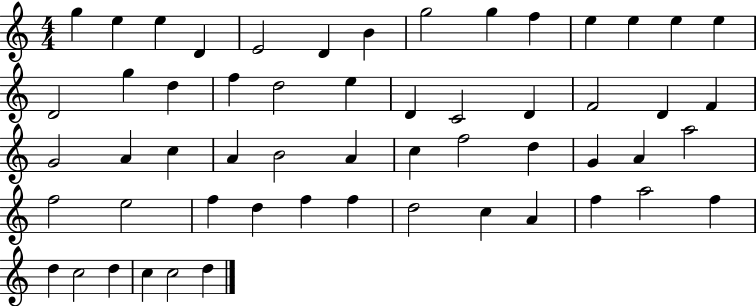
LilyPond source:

{
  \clef treble
  \numericTimeSignature
  \time 4/4
  \key c \major
  g''4 e''4 e''4 d'4 | e'2 d'4 b'4 | g''2 g''4 f''4 | e''4 e''4 e''4 e''4 | \break d'2 g''4 d''4 | f''4 d''2 e''4 | d'4 c'2 d'4 | f'2 d'4 f'4 | \break g'2 a'4 c''4 | a'4 b'2 a'4 | c''4 f''2 d''4 | g'4 a'4 a''2 | \break f''2 e''2 | f''4 d''4 f''4 f''4 | d''2 c''4 a'4 | f''4 a''2 f''4 | \break d''4 c''2 d''4 | c''4 c''2 d''4 | \bar "|."
}